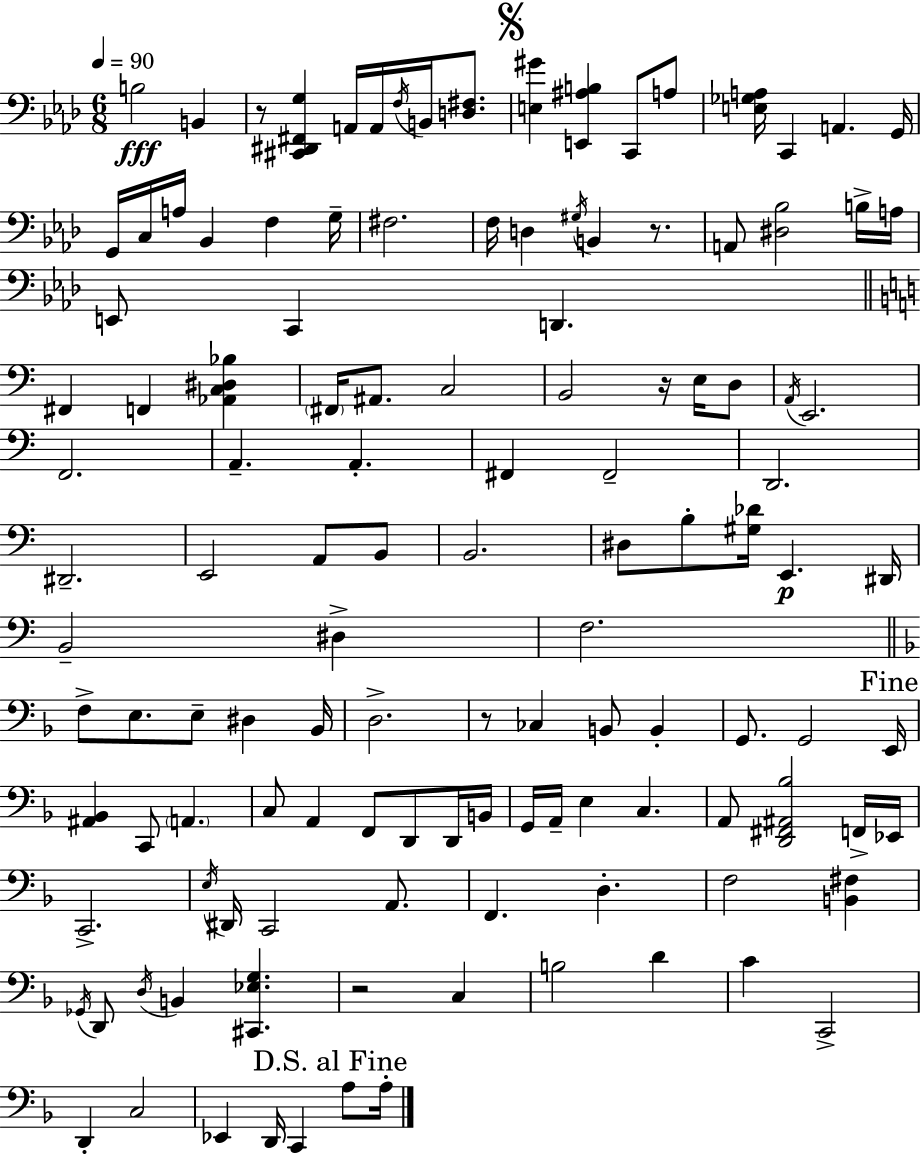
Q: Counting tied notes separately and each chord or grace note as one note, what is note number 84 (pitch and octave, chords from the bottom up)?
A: D2